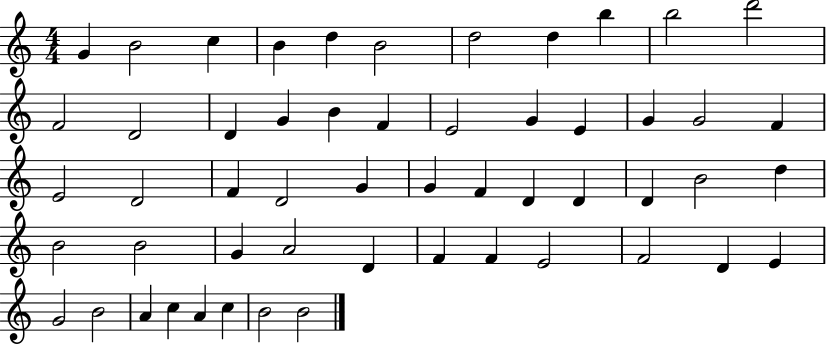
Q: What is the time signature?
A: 4/4